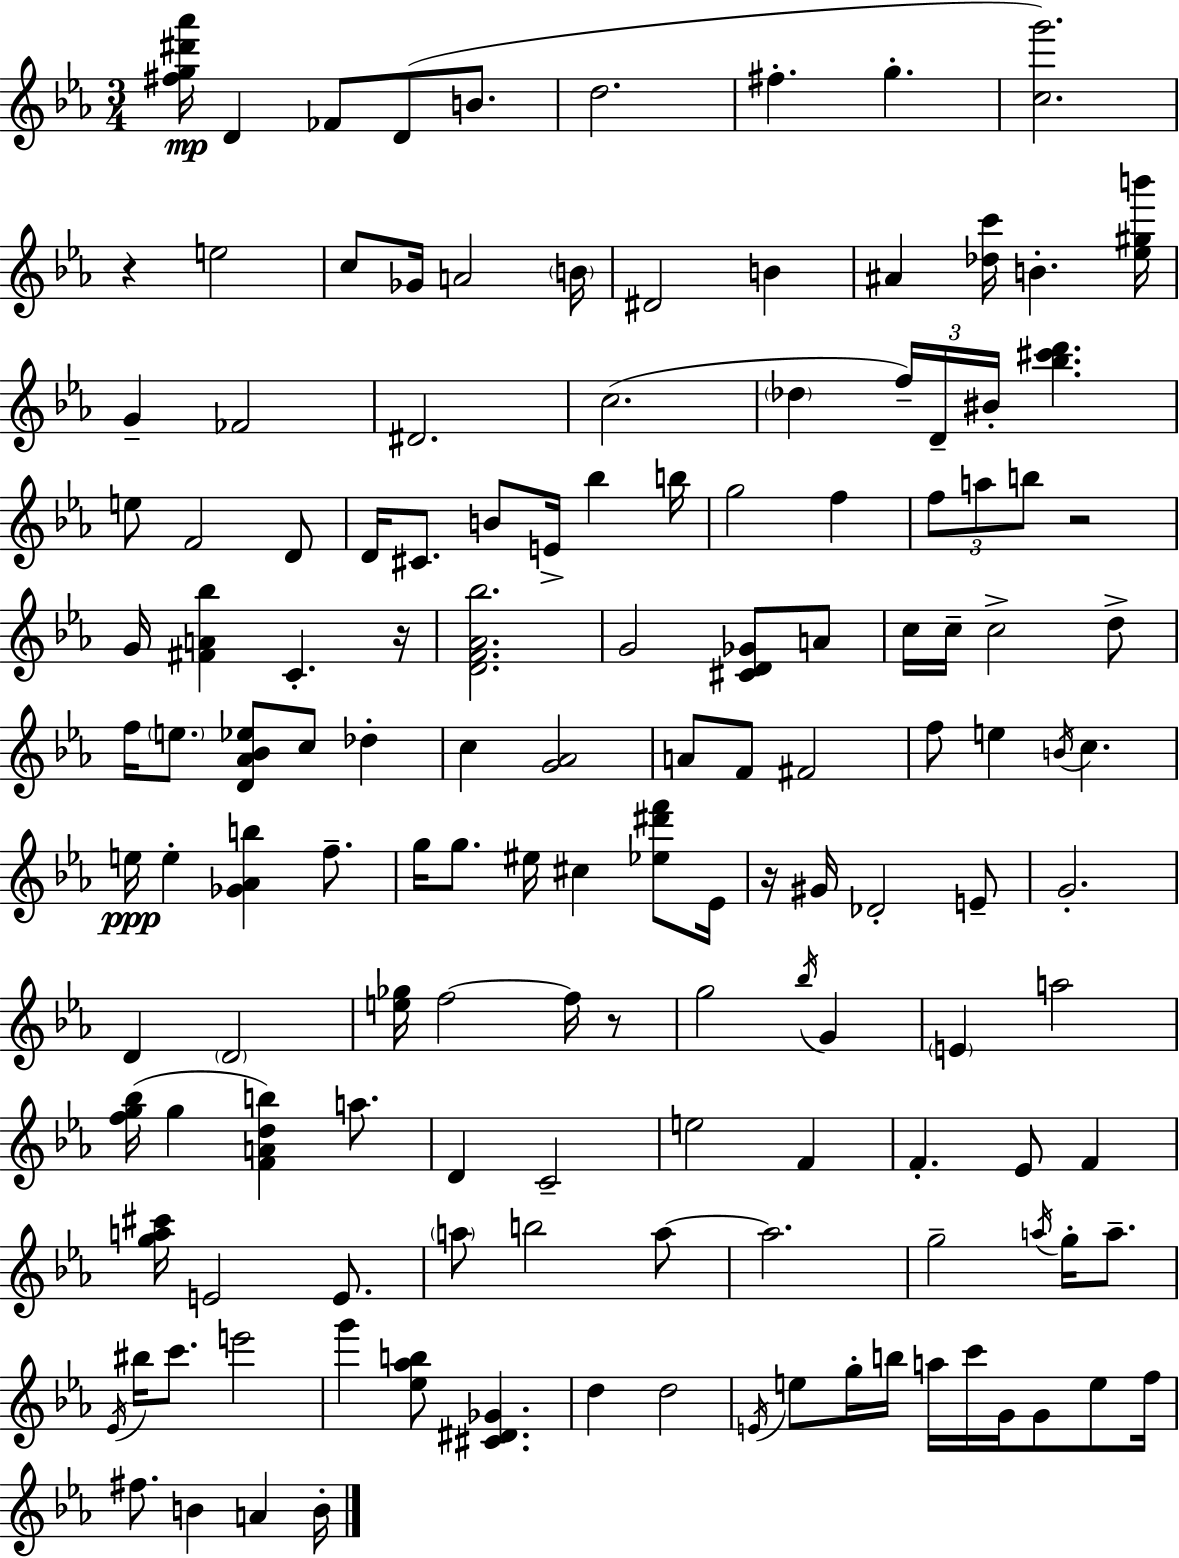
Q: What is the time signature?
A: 3/4